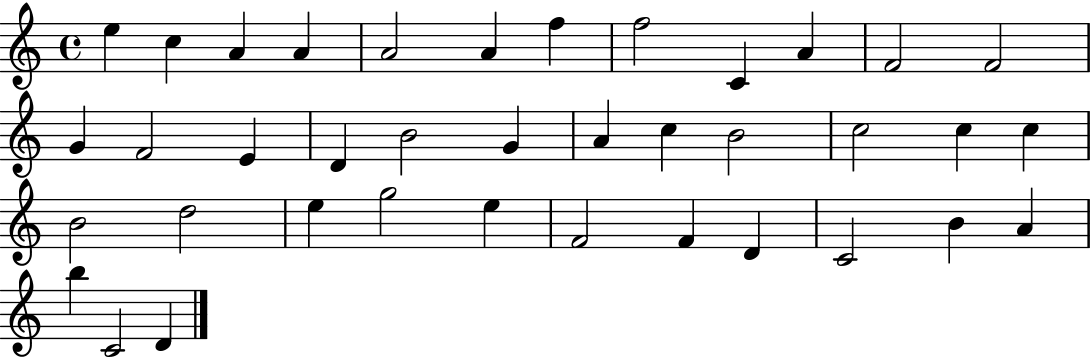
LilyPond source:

{
  \clef treble
  \time 4/4
  \defaultTimeSignature
  \key c \major
  e''4 c''4 a'4 a'4 | a'2 a'4 f''4 | f''2 c'4 a'4 | f'2 f'2 | \break g'4 f'2 e'4 | d'4 b'2 g'4 | a'4 c''4 b'2 | c''2 c''4 c''4 | \break b'2 d''2 | e''4 g''2 e''4 | f'2 f'4 d'4 | c'2 b'4 a'4 | \break b''4 c'2 d'4 | \bar "|."
}